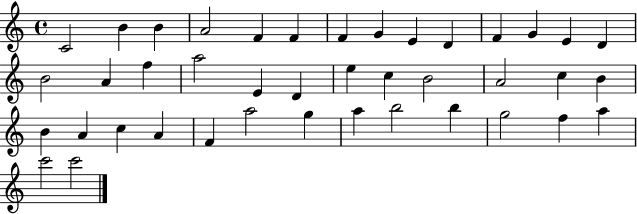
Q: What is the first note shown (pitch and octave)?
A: C4